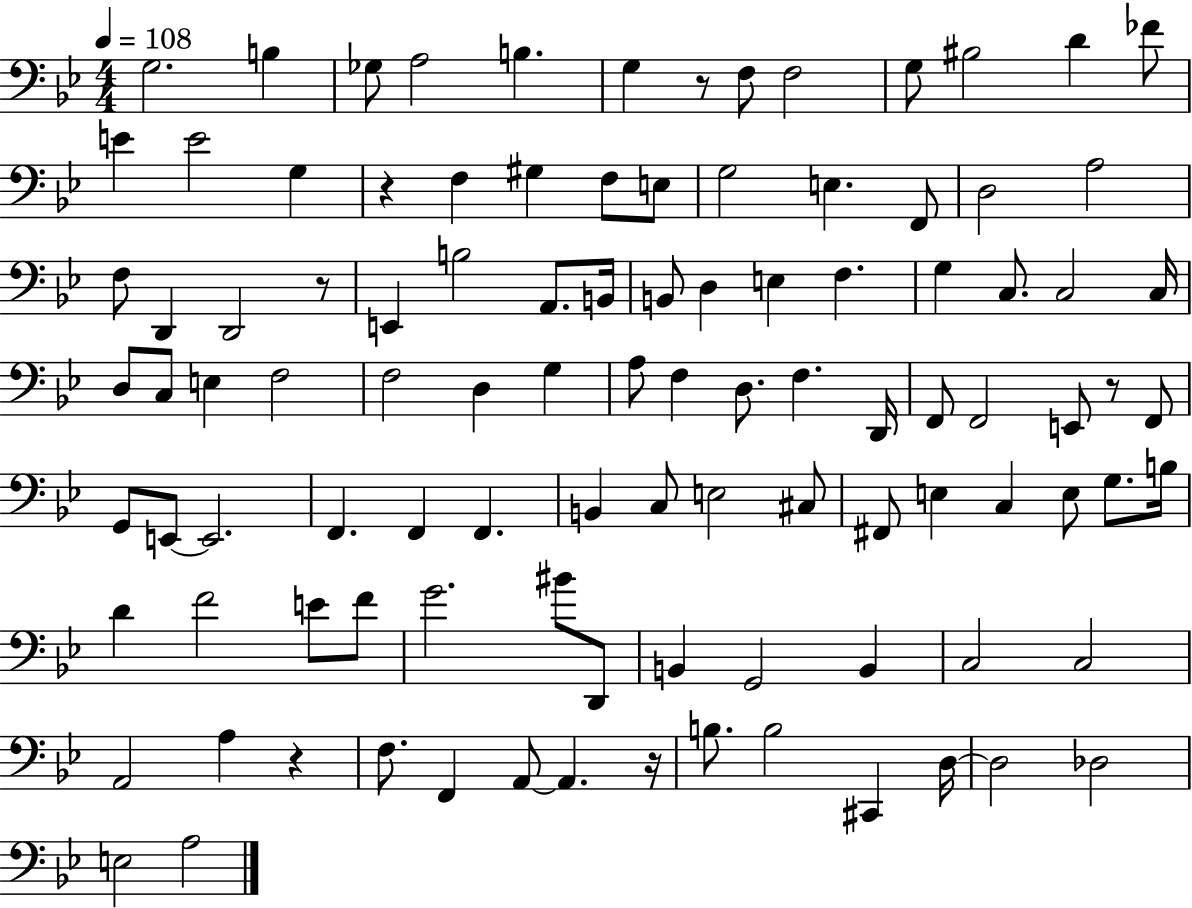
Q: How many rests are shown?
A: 6